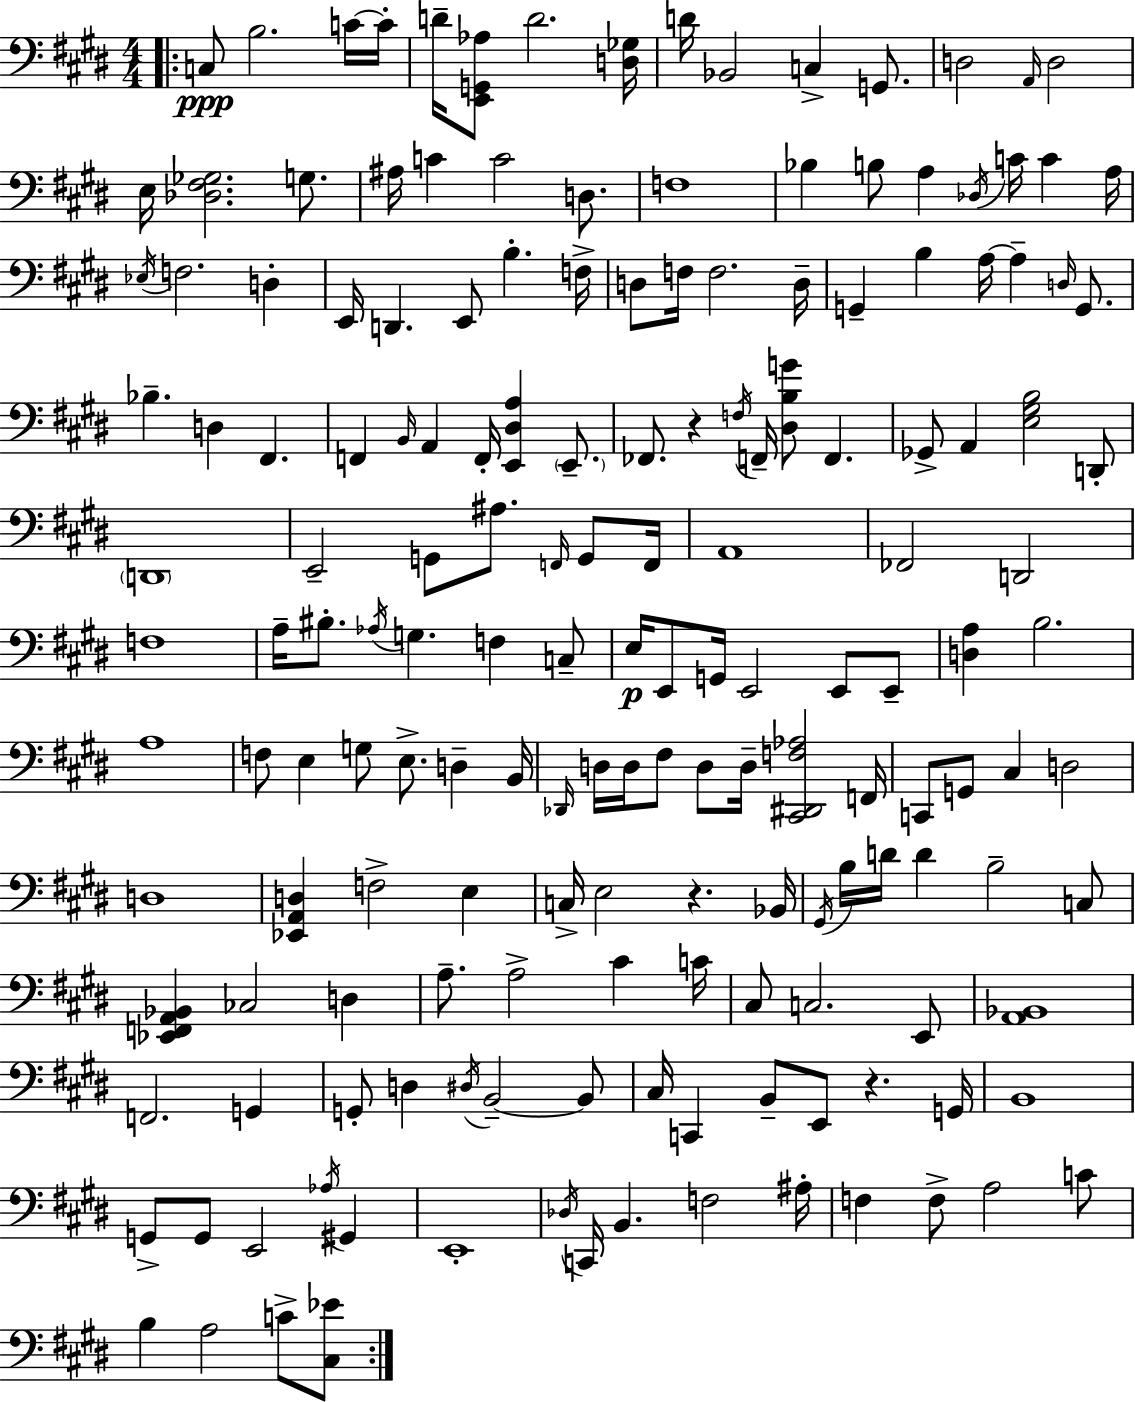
{
  \clef bass
  \numericTimeSignature
  \time 4/4
  \key e \major
  \repeat volta 2 { \bar ".|:" c8\ppp b2. c'16~ c'16-. | d'16-- <e, g, aes>8 d'2. <d ges>16 | d'16 bes,2 c4-> g,8. | d2 \grace { a,16 } d2 | \break e16 <des fis ges>2. g8. | ais16 c'4 c'2 d8. | f1 | bes4 b8 a4 \acciaccatura { des16 } c'16 c'4 a16 | \break \acciaccatura { ees16 } f2. d4-. | e,16 d,4. e,8 b4.-. f16-> | d8 f16 f2. d16-- | g,4-- b4 a16~ a4-- \grace { d16 } g,8. | \break bes4.-- d4 fis,4. | f,4 \grace { b,16 } a,4 f,16-. <e, dis a>4 \parenthesize e,8.-- | fes,8. r4 \acciaccatura { f16 } f,16-- <dis b g'>8 f,4. | ges,8-> a,4 <e gis b>2 d,8-. | \break \parenthesize d,1 | e,2-- g,8 ais8. \grace { f,16 } g,8 f,16 | a,1 | fes,2 d,2 | \break f1 | a16-- bis8.-. \acciaccatura { aes16 } g4. f4 c8-- | e16\p e,8 g,16 e,2 e,8 e,8-- | <d a>4 b2. | \break a1 | f8 e4 g8 e8.-> d4-- b,16 | \grace { des,16 } d16 d16 fis8 d8 d16-- <cis, dis, f aes>2 f,16 | c,8 g,8 cis4 d2 | \break d1 | <ees, a, d>4 f2-> e4 | c16-> e2 r4. bes,16 | \acciaccatura { gis,16 } b16 d'16 d'4 b2-- c8 | \break <ees, f, a, bes,>4 ces2 d4 | a8.-- a2-> cis'4 c'16 | cis8 c2. e,8 | <a, bes,>1 | \break f,2. g,4 | g,8-. d4 \acciaccatura { dis16 } b,2--~ b,8 | cis16 c,4 b,8-- e,8 r4. g,16 | b,1 | \break g,8-> g,8 e,2 \acciaccatura { aes16 } gis,4 | e,1-. | \acciaccatura { des16 } c,16 b,4. f2 ais16-. | f4 f8-> a2 c'8 | \break b4 a2 c'8-> <cis ees'>8 | }
}